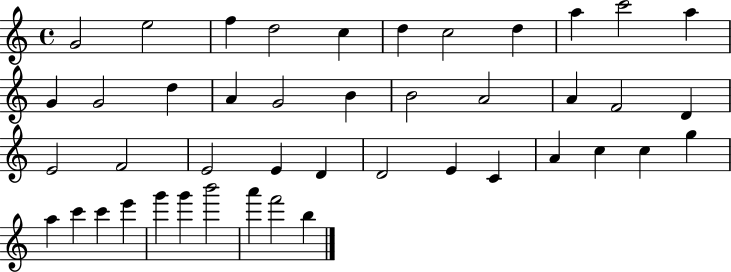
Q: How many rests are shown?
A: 0